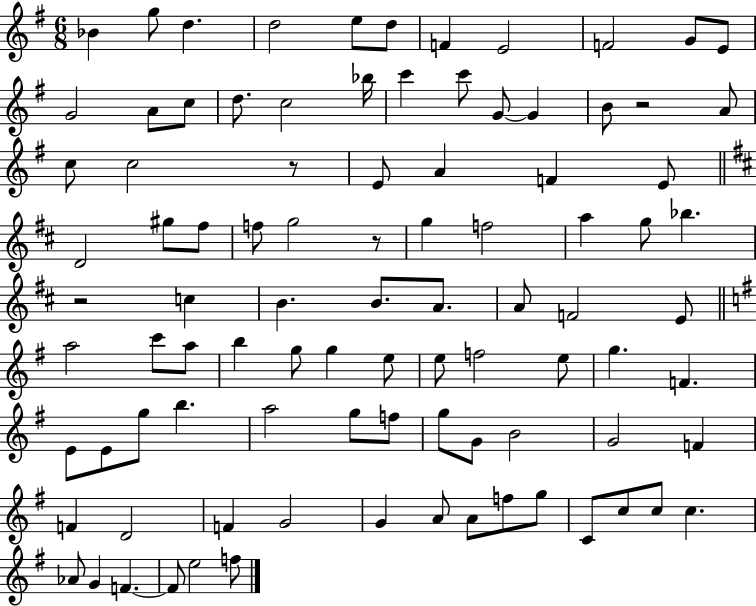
{
  \clef treble
  \numericTimeSignature
  \time 6/8
  \key g \major
  bes'4 g''8 d''4. | d''2 e''8 d''8 | f'4 e'2 | f'2 g'8 e'8 | \break g'2 a'8 c''8 | d''8. c''2 bes''16 | c'''4 c'''8 g'8~ g'4 | b'8 r2 a'8 | \break c''8 c''2 r8 | e'8 a'4 f'4 e'8 | \bar "||" \break \key b \minor d'2 gis''8 fis''8 | f''8 g''2 r8 | g''4 f''2 | a''4 g''8 bes''4. | \break r2 c''4 | b'4. b'8. a'8. | a'8 f'2 e'8 | \bar "||" \break \key g \major a''2 c'''8 a''8 | b''4 g''8 g''4 e''8 | e''8 f''2 e''8 | g''4. f'4. | \break e'8 e'8 g''8 b''4. | a''2 g''8 f''8 | g''8 g'8 b'2 | g'2 f'4 | \break f'4 d'2 | f'4 g'2 | g'4 a'8 a'8 f''8 g''8 | c'8 c''8 c''8 c''4. | \break aes'8 g'4 f'4.~ | f'8 e''2 f''8 | \bar "|."
}